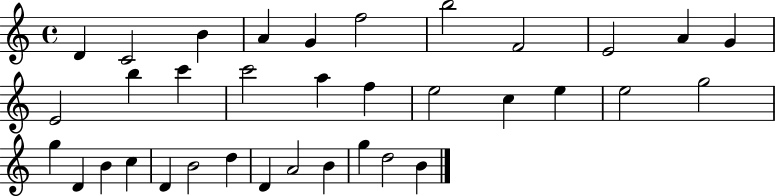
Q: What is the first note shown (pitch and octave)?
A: D4